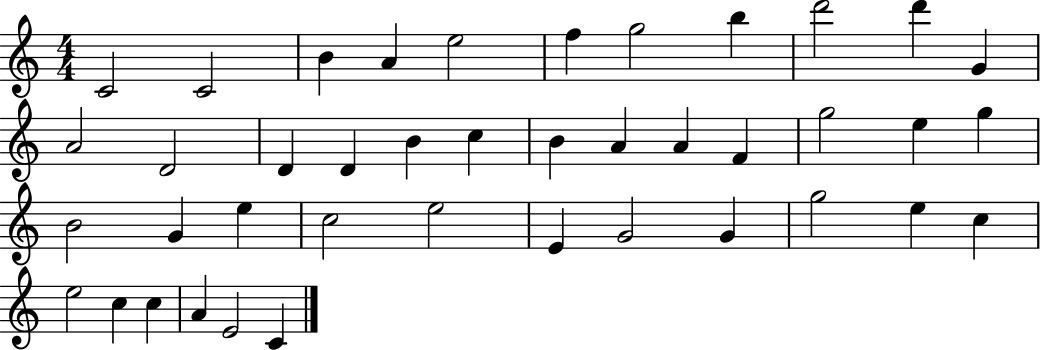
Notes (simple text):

C4/h C4/h B4/q A4/q E5/h F5/q G5/h B5/q D6/h D6/q G4/q A4/h D4/h D4/q D4/q B4/q C5/q B4/q A4/q A4/q F4/q G5/h E5/q G5/q B4/h G4/q E5/q C5/h E5/h E4/q G4/h G4/q G5/h E5/q C5/q E5/h C5/q C5/q A4/q E4/h C4/q